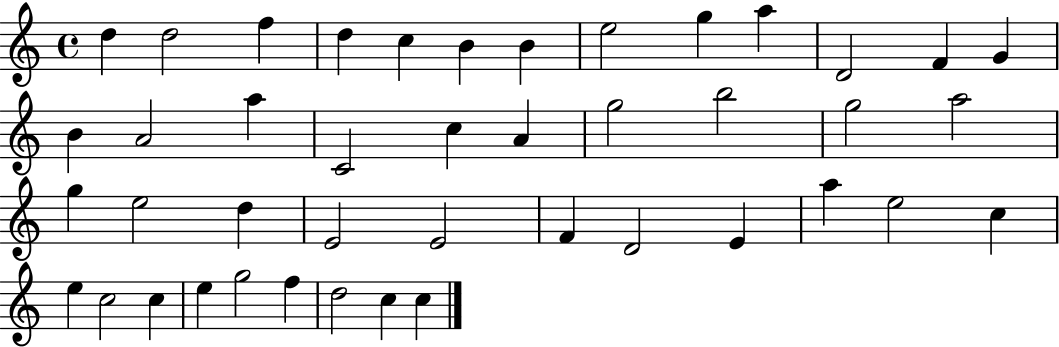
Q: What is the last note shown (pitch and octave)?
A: C5